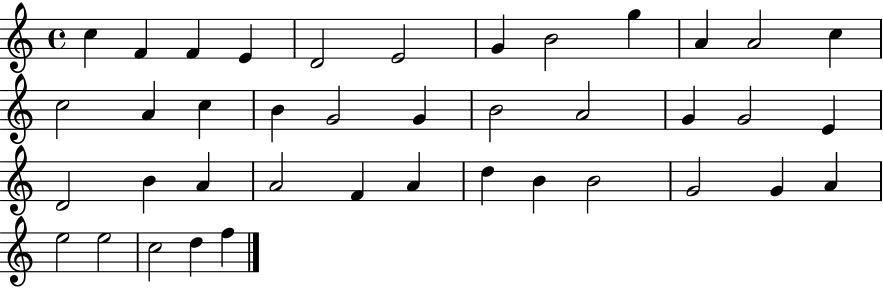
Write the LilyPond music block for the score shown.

{
  \clef treble
  \time 4/4
  \defaultTimeSignature
  \key c \major
  c''4 f'4 f'4 e'4 | d'2 e'2 | g'4 b'2 g''4 | a'4 a'2 c''4 | \break c''2 a'4 c''4 | b'4 g'2 g'4 | b'2 a'2 | g'4 g'2 e'4 | \break d'2 b'4 a'4 | a'2 f'4 a'4 | d''4 b'4 b'2 | g'2 g'4 a'4 | \break e''2 e''2 | c''2 d''4 f''4 | \bar "|."
}